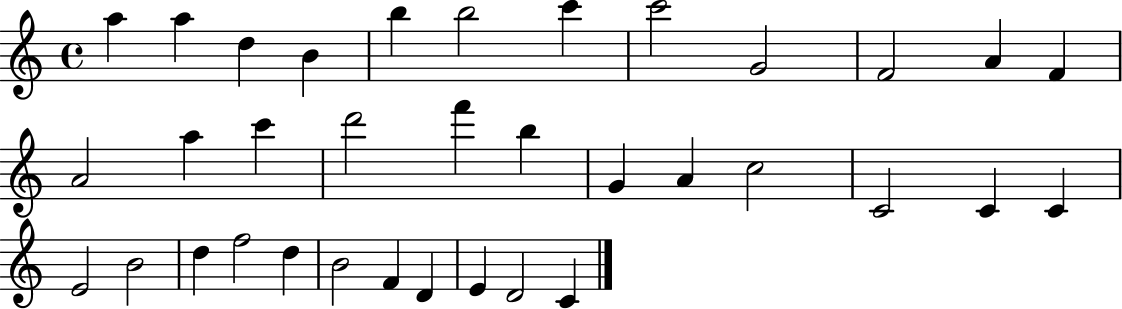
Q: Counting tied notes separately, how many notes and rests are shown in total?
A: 35